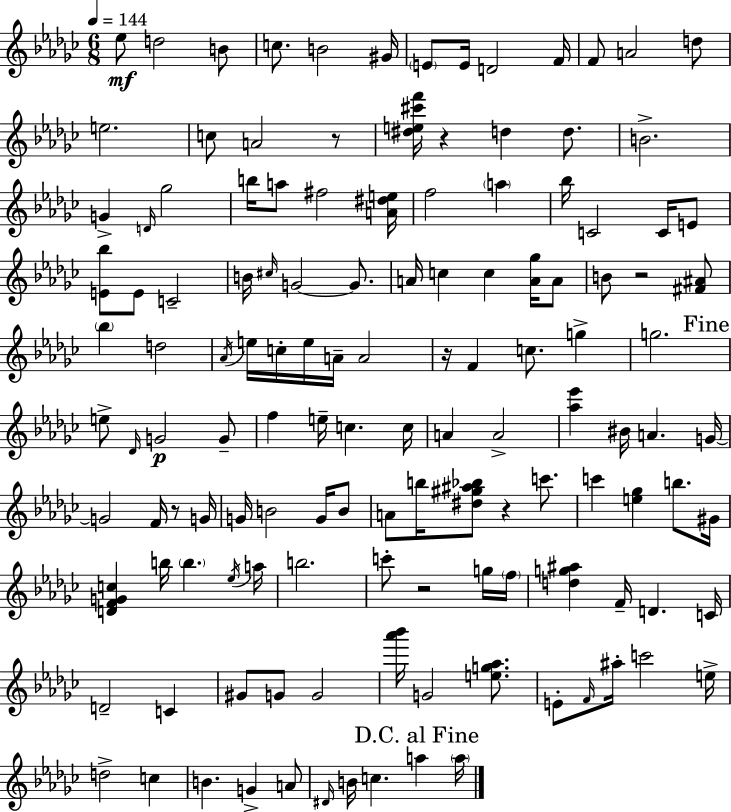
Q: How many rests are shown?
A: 7